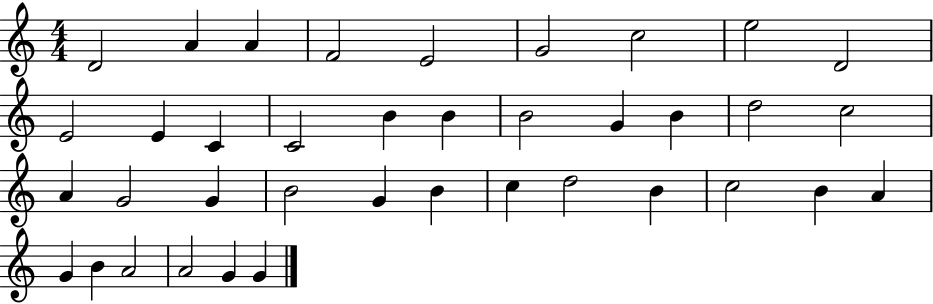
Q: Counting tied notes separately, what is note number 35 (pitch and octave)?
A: A4